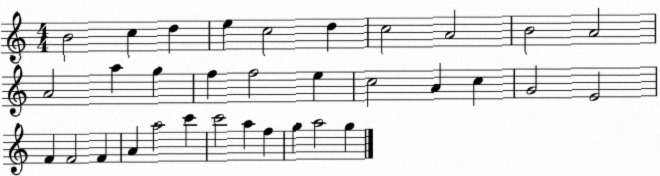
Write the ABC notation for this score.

X:1
T:
M:4/4
L:1/8
K:C
B4 c2 d2 | e2 c4 d2 | c4 A4 | B4 A4 |
A4 a2 g2 | f2 f4 e2 | c4 A2 c2 | G4 E4 |
F2 F4 F2 | A2 a4 c'2 | c'4 a2 f2 | g2 a4 g2 |]